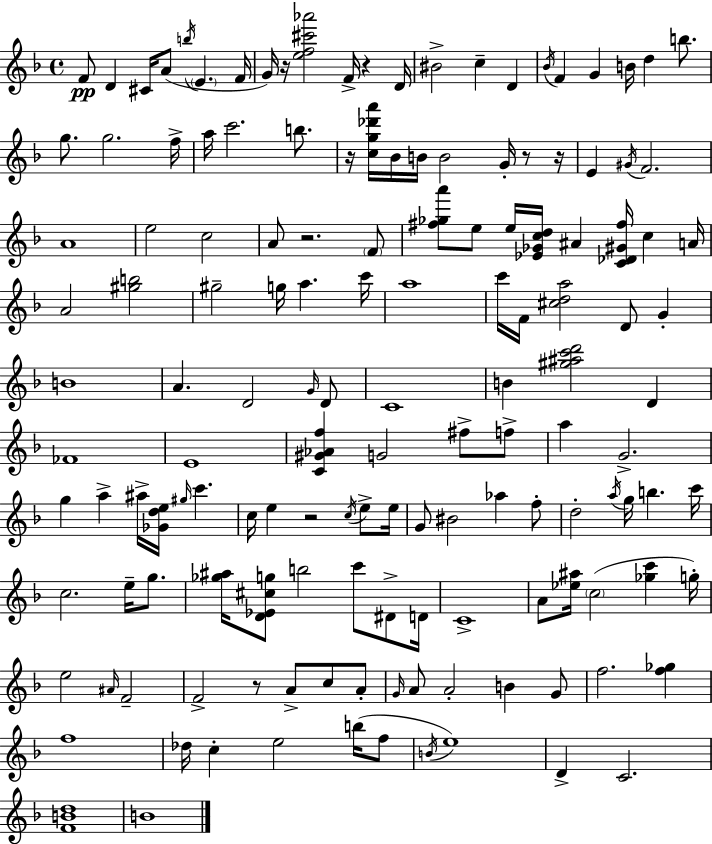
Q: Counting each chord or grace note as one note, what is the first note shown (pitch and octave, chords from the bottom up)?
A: F4